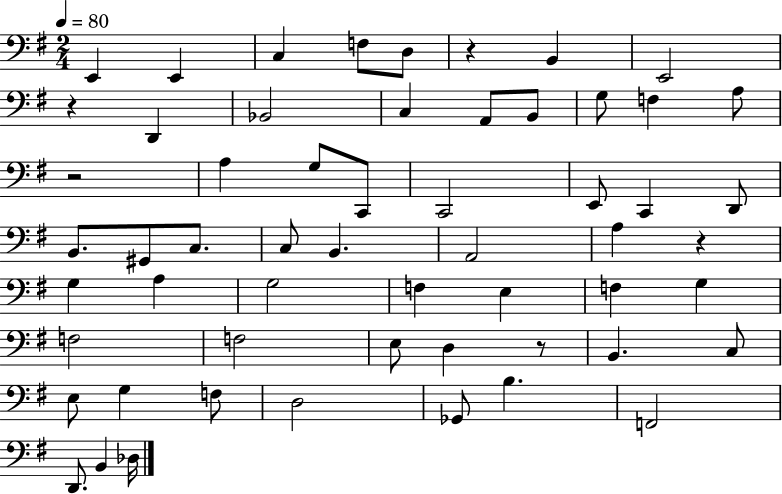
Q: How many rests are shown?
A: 5